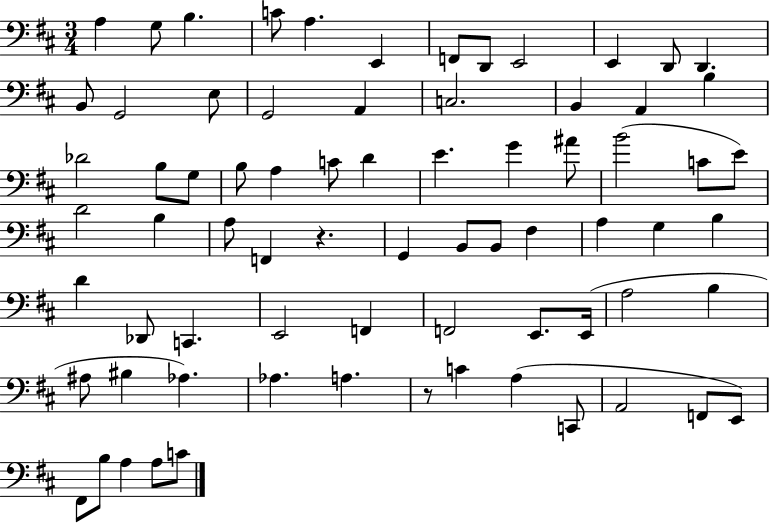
A3/q G3/e B3/q. C4/e A3/q. E2/q F2/e D2/e E2/h E2/q D2/e D2/q. B2/e G2/h E3/e G2/h A2/q C3/h. B2/q A2/q B3/q Db4/h B3/e G3/e B3/e A3/q C4/e D4/q E4/q. G4/q A#4/e B4/h C4/e E4/e D4/h B3/q A3/e F2/q R/q. G2/q B2/e B2/e F#3/q A3/q G3/q B3/q D4/q Db2/e C2/q. E2/h F2/q F2/h E2/e. E2/s A3/h B3/q A#3/e B#3/q Ab3/q. Ab3/q. A3/q. R/e C4/q A3/q C2/e A2/h F2/e E2/e F#2/e B3/e A3/q A3/e C4/e